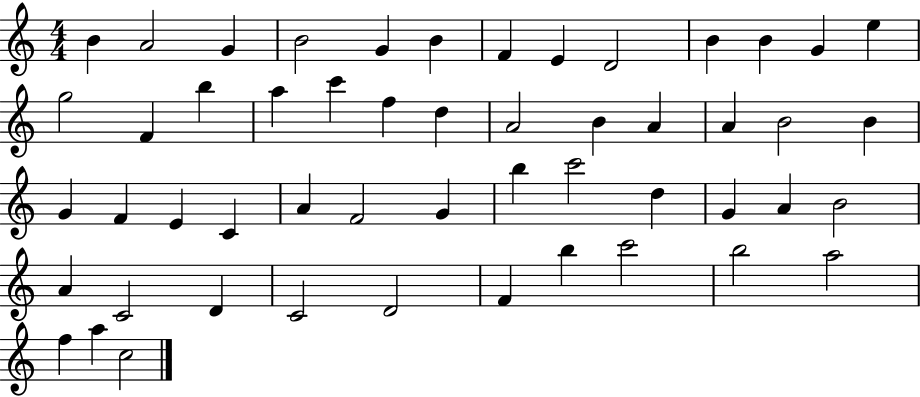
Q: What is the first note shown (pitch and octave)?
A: B4